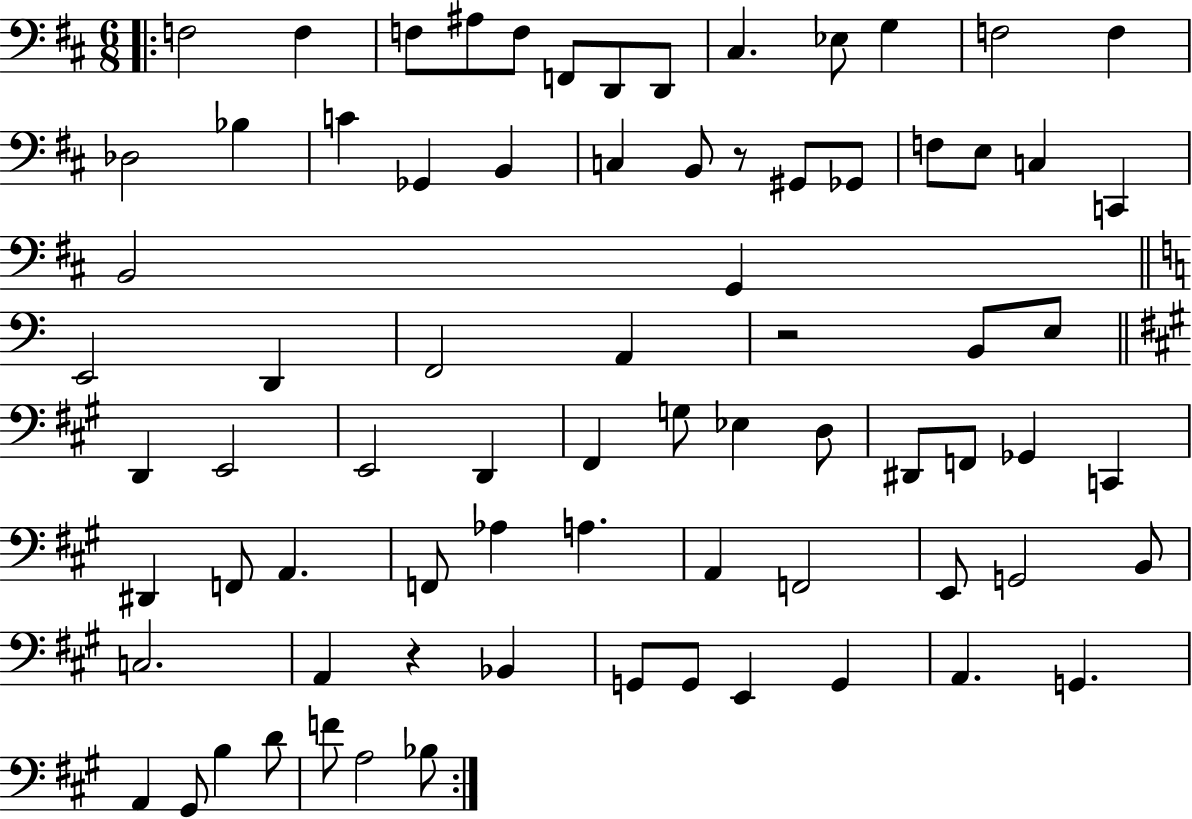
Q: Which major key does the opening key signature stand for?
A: D major